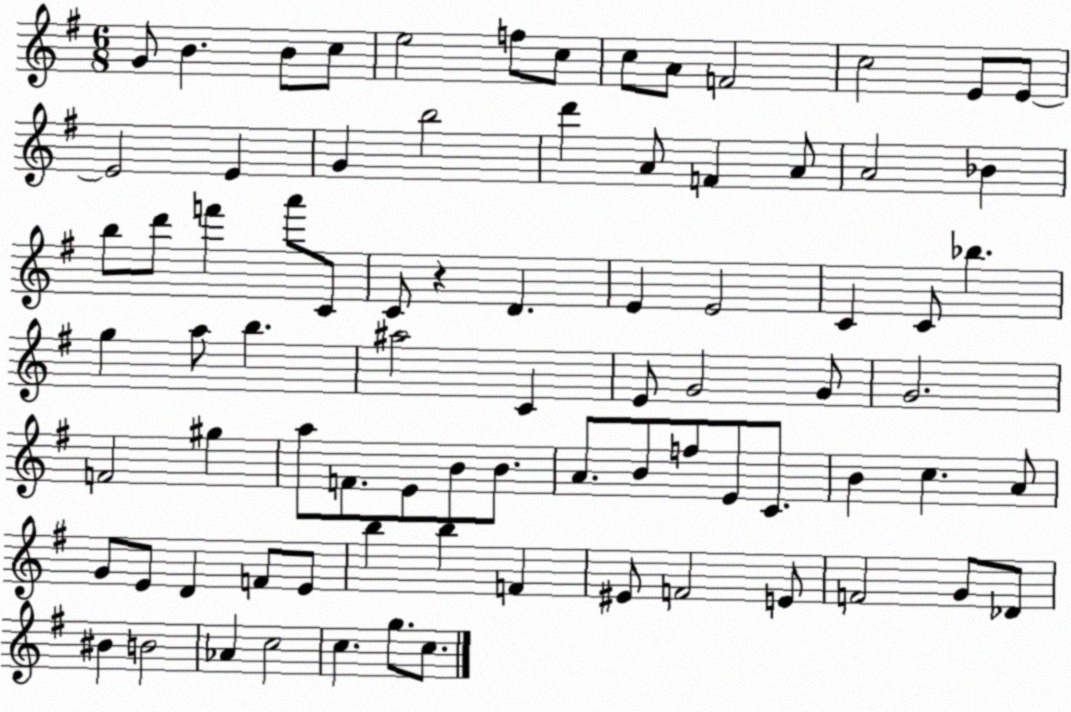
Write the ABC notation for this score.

X:1
T:
M:6/8
L:1/8
K:G
G B3 B c | e4 =f c | c A =F4 | c4 E E- |
E4 E2 | G2 b4 | d'2 A =F2 A | A4 _B2 |
b d' =f'2 a' C | C z2 D3 | E2 E4 | C2 C _b3 |
g2 a b3 | ^a4 C2 | E G4 G | G6 |
=F4 ^g2 | a =F3/2 E B B3/2 | A3/2 B =f E C3/2 | B2 c3 A |
G E D2 =F E | b2 b2 =F2 | ^E =F4 =E | =F4 G _D |
^B2 =B4 | _A2 c4 | c3 g3/2 c3/2 |]